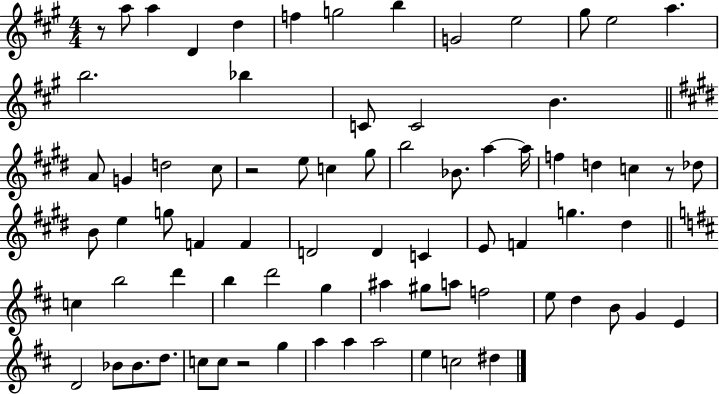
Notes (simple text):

R/e A5/e A5/q D4/q D5/q F5/q G5/h B5/q G4/h E5/h G#5/e E5/h A5/q. B5/h. Bb5/q C4/e C4/h B4/q. A4/e G4/q D5/h C#5/e R/h E5/e C5/q G#5/e B5/h Bb4/e. A5/q A5/s F5/q D5/q C5/q R/e Db5/e B4/e E5/q G5/e F4/q F4/q D4/h D4/q C4/q E4/e F4/q G5/q. D#5/q C5/q B5/h D6/q B5/q D6/h G5/q A#5/q G#5/e A5/e F5/h E5/e D5/q B4/e G4/q E4/q D4/h Bb4/e Bb4/e. D5/e. C5/e C5/e R/h G5/q A5/q A5/q A5/h E5/q C5/h D#5/q